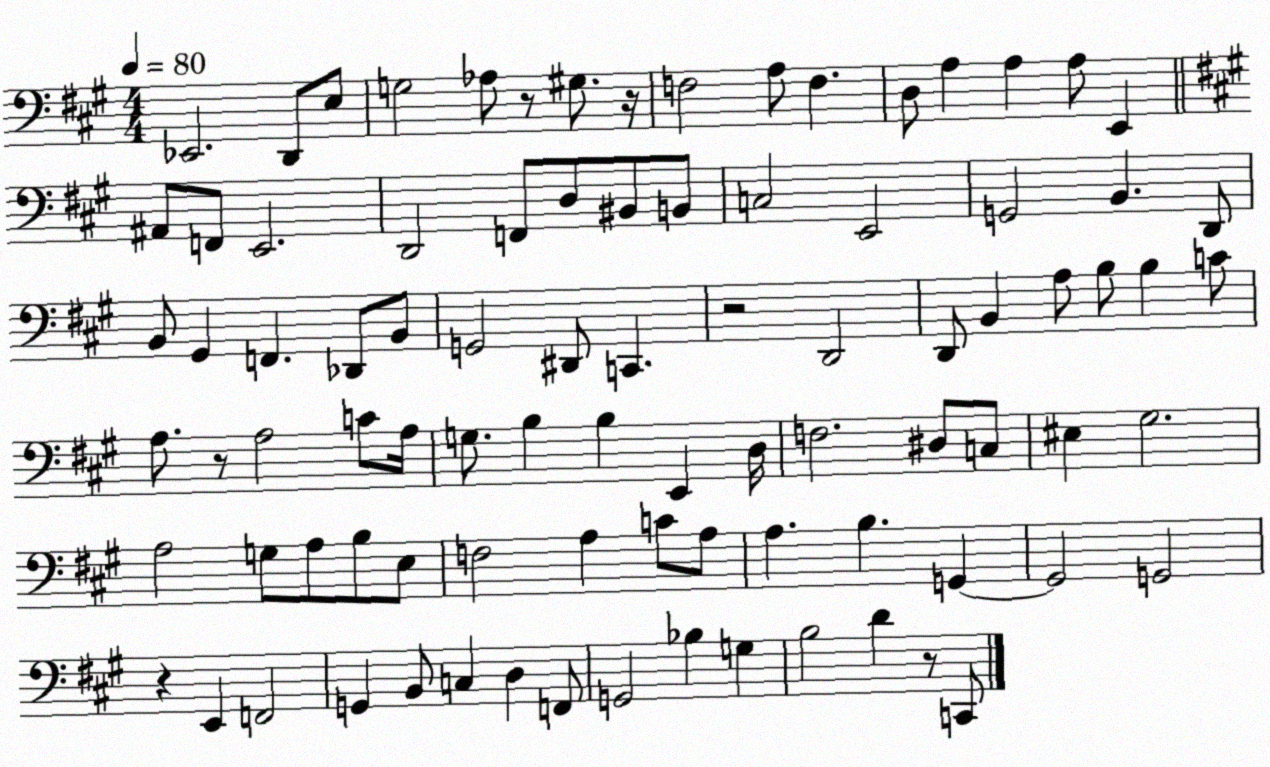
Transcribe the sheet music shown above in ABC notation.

X:1
T:
M:4/4
L:1/8
Q:1/4=80
K:A clef=bass
_E,,6 D,, =E, | =G,4 _A, z ^G,3/2 z/2 | =F,4 A, =F,3 | D, A,2 A,2 A, E,,2 ||
K:A clef=bass
^A,, =F,, E,,6 | D,,4 =F,, D, ^B,, =B,, | =C,4 E,,4 | =G,,4 B,,3 D,, |
B,, G,,2 =F,,3 _D,, B,, | =G,,4 ^D,, =C,,3 | z4 D,,4 | D,, B,,2 A, B, B,2 =C |
A,3/2 z A,4 =C A,/2 | =G,3/2 B,2 B,2 E,,2 D,/2 | =F,6 ^D, =C, | ^E,2 G,6 |
A,4 =G, A, B, E, | =F,4 A,2 =C A, | A,3 B,3 =G,,2- | =G,,4 =G,,4 |
z2 E,,2 =F,,4 | =G,,2 B,, =C,2 D,2 =F,, | =G,,4 _B,2 =G,2 | B,4 D2 z =C,, |]